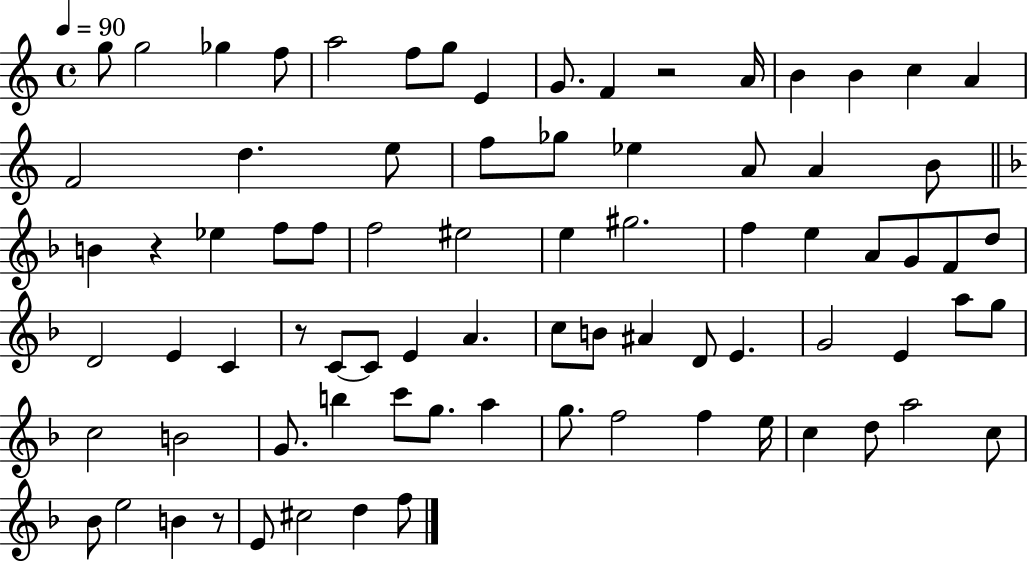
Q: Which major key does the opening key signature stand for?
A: C major